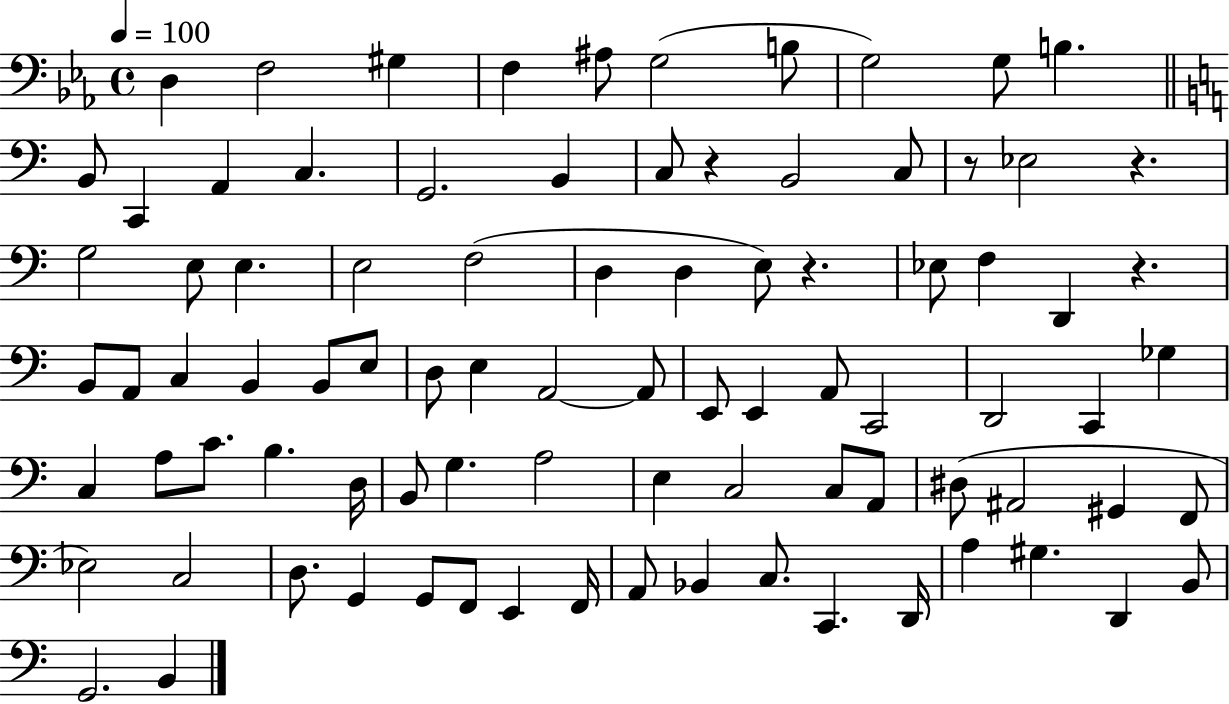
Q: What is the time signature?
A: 4/4